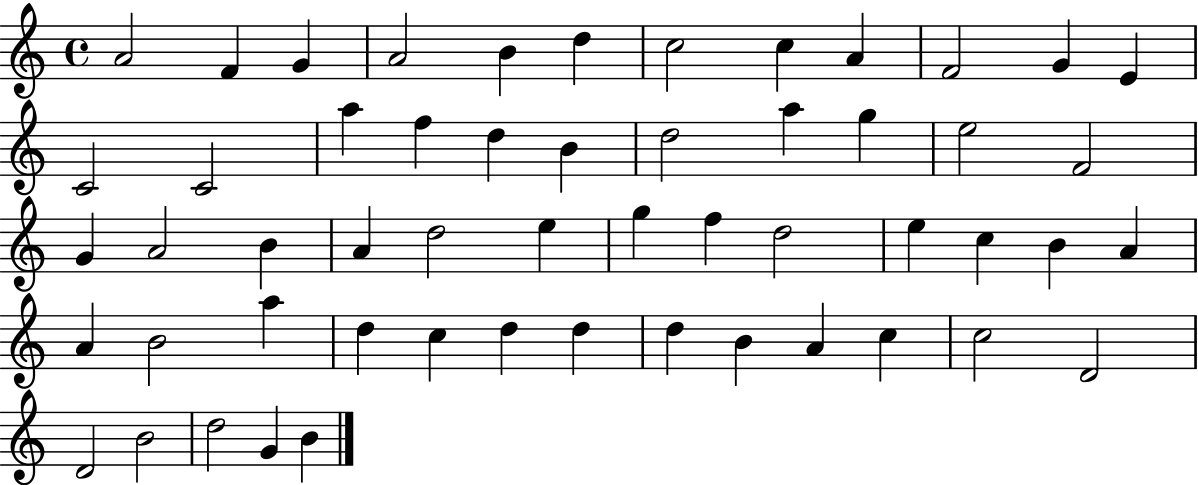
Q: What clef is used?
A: treble